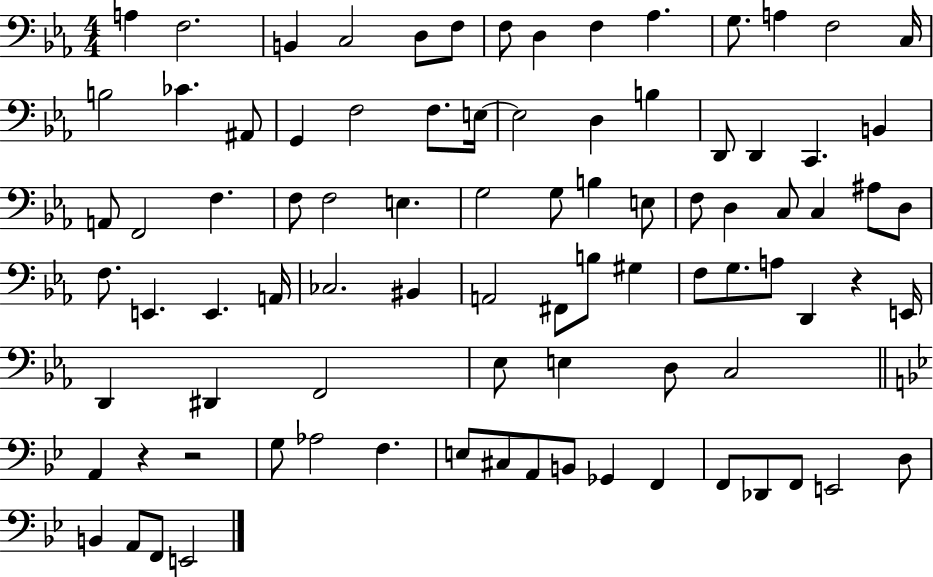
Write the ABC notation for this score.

X:1
T:
M:4/4
L:1/8
K:Eb clef=bass
=A,2 F,6 | =B,,2 C,4 D, F, | F, D,2 F,2 A,3 | G,3/2 =A,2 F,4 C,/2 |
=B,4 _C3 ^A,, | G,,2 F,4 F,3/2 =E,/2- | =E,4 D,2 =B,2 | D,, D,,2 C,,3 =B,,2 |
=A,, F,,4 F,3 | F, F,4 =E,3 | G,4 G, =B,2 =E, | F, D,2 C, C,2 ^A, D, |
F,3/2 =E,,3 =E,,3 =A,,/2 | _C,6 ^B,,2 | =A,,4 ^F,, =B, ^G,2 | F, G,3/2 =A, D,,2 z2 =E,,/2 |
D,,2 ^D,,2 F,,4 | E, =E,2 D, C,4 ||
K:Bb clef=bass
A,,2 z2 z4 | G, _A,4 F,3 | =E, ^C, A,, =B,, _G,,2 F,,2 | F,, _D,, F,, =E,,4 =D, |
=B,,2 A,, F,, =E,,4 |]